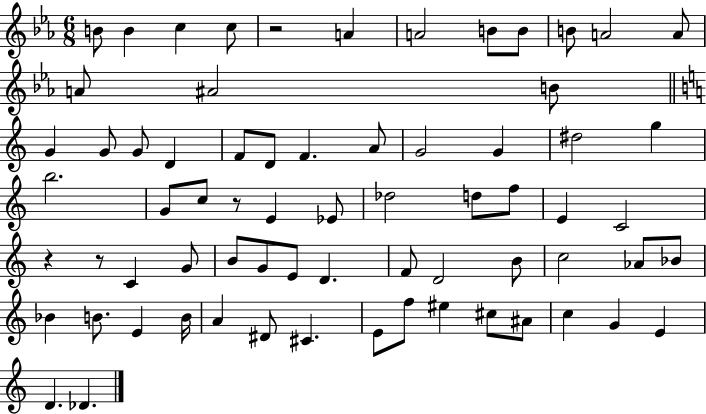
{
  \clef treble
  \numericTimeSignature
  \time 6/8
  \key ees \major
  b'8 b'4 c''4 c''8 | r2 a'4 | a'2 b'8 b'8 | b'8 a'2 a'8 | \break a'8 ais'2 b'8 | \bar "||" \break \key a \minor g'4 g'8 g'8 d'4 | f'8 d'8 f'4. a'8 | g'2 g'4 | dis''2 g''4 | \break b''2. | g'8 c''8 r8 e'4 ees'8 | des''2 d''8 f''8 | e'4 c'2 | \break r4 r8 c'4 g'8 | b'8 g'8 e'8 d'4. | f'8 d'2 b'8 | c''2 aes'8 bes'8 | \break bes'4 b'8. e'4 b'16 | a'4 dis'8 cis'4. | e'8 f''8 eis''4 cis''8 ais'8 | c''4 g'4 e'4 | \break d'4. des'4. | \bar "|."
}